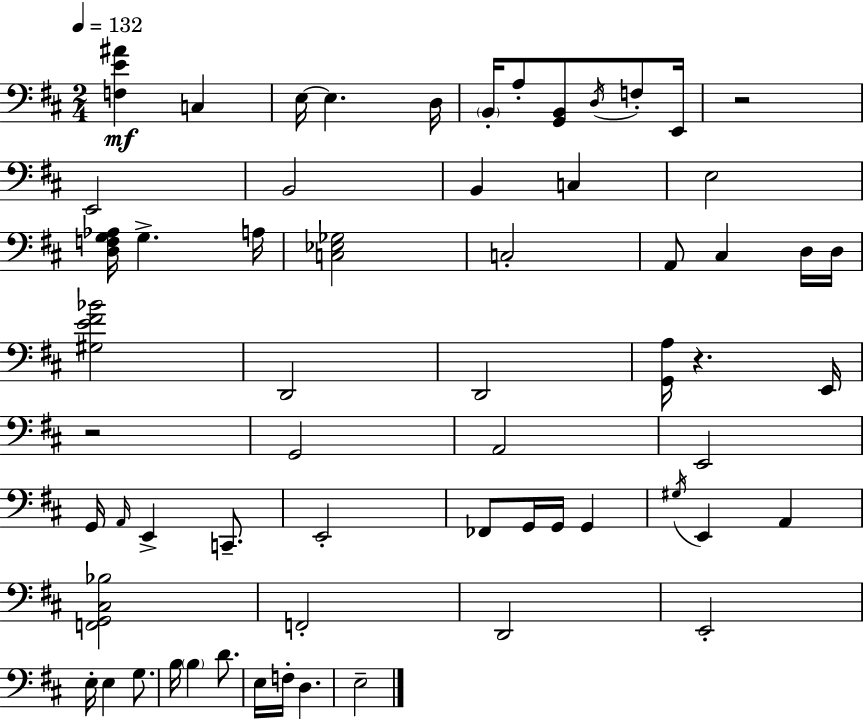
{
  \clef bass
  \numericTimeSignature
  \time 2/4
  \key d \major
  \tempo 4 = 132
  <f e' ais'>4\mf c4 | e16~ e4. d16 | \parenthesize b,16-. a8-. <g, b,>8 \acciaccatura { d16 } f8-. e,16 | r2 | \break e,2 | b,2 | b,4 c4 | e2 | \break <d f g aes>16 g4.-> a16 | <c ees ges>2 | c2-. | a,8 cis4 d16 d16 | \break <gis e' fis' bes'>2 | d,2 | d,2 | <g, a>16 r4. e,16 | \break r2 | g,2 | a,2 | e,2 | \break g,16 \grace { a,16 } e,4-> c,8.-- | e,2-. | fes,8 g,16 g,16 g,4 | \acciaccatura { gis16 } e,4 a,4 | \break <f, g, cis bes>2 | f,2-. | d,2 | e,2-. | \break e16-. e4 g8. | b16 \parenthesize b4 d'8. | e16 f16-. d4. | e2-- | \break \bar "|."
}